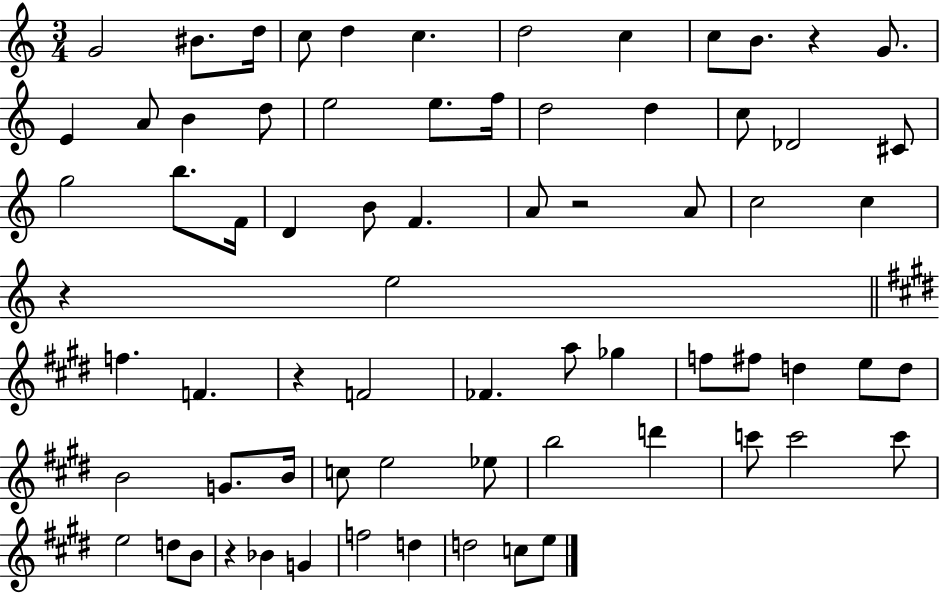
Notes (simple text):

G4/h B#4/e. D5/s C5/e D5/q C5/q. D5/h C5/q C5/e B4/e. R/q G4/e. E4/q A4/e B4/q D5/e E5/h E5/e. F5/s D5/h D5/q C5/e Db4/h C#4/e G5/h B5/e. F4/s D4/q B4/e F4/q. A4/e R/h A4/e C5/h C5/q R/q E5/h F5/q. F4/q. R/q F4/h Fb4/q. A5/e Gb5/q F5/e F#5/e D5/q E5/e D5/e B4/h G4/e. B4/s C5/e E5/h Eb5/e B5/h D6/q C6/e C6/h C6/e E5/h D5/e B4/e R/q Bb4/q G4/q F5/h D5/q D5/h C5/e E5/e